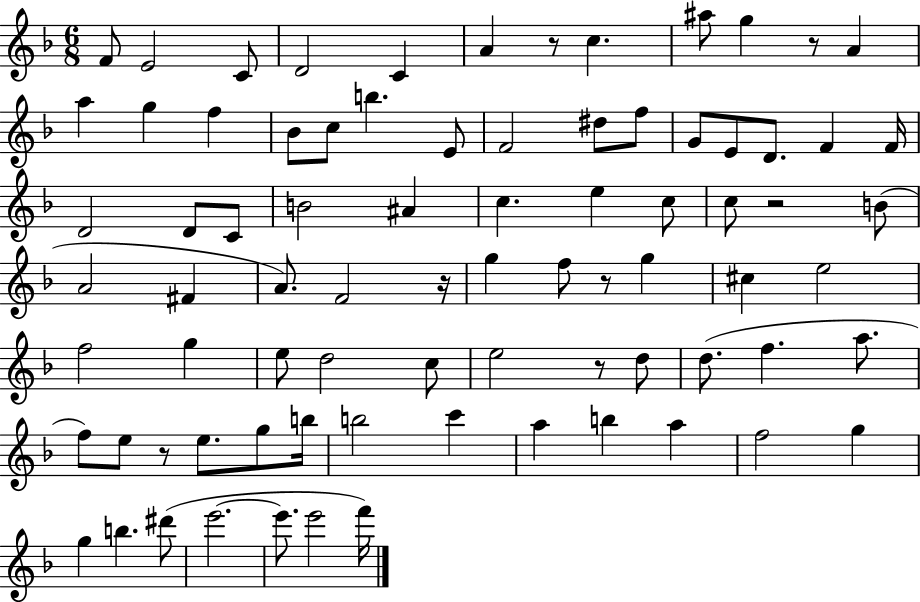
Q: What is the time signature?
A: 6/8